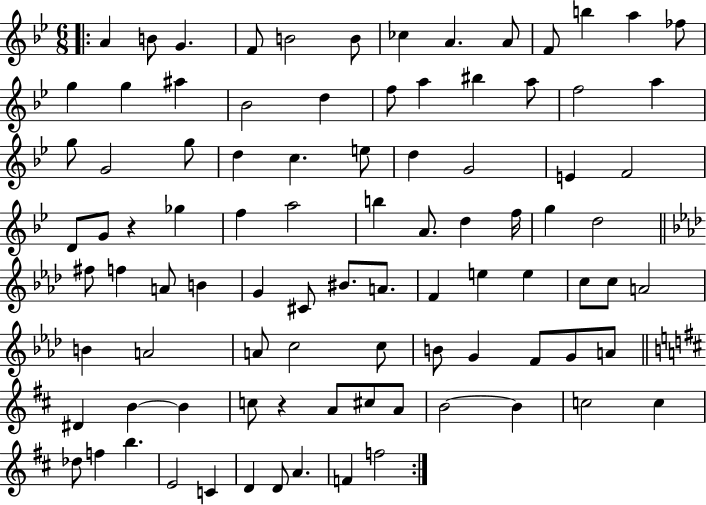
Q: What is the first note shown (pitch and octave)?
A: A4